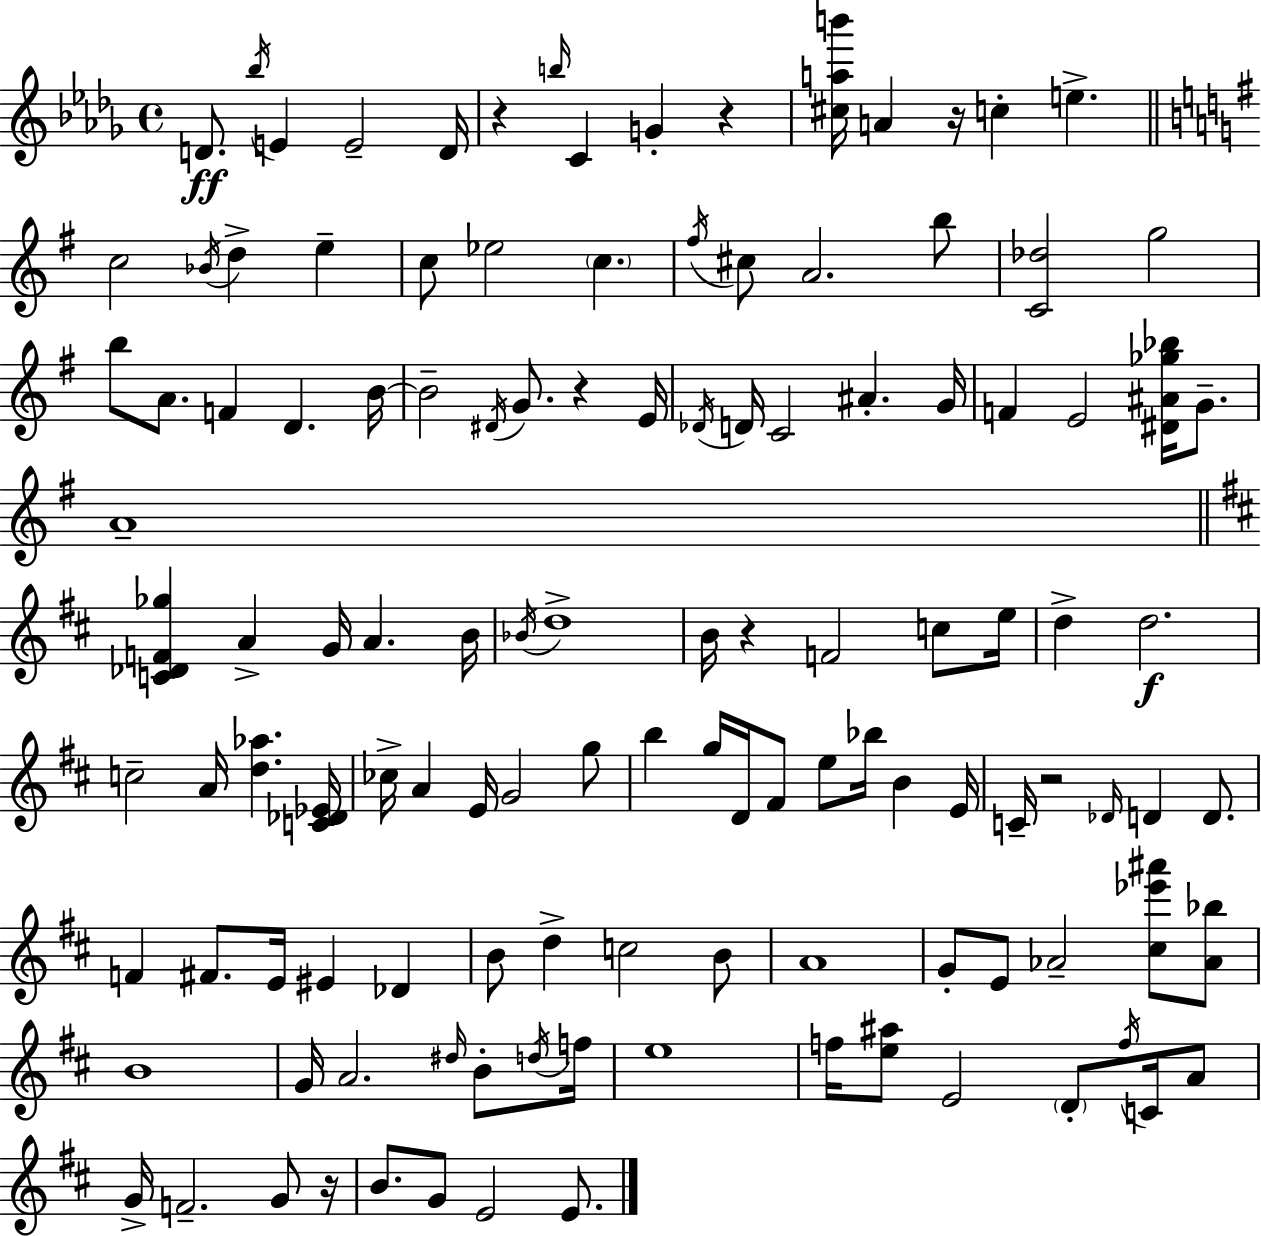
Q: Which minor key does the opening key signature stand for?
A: Bb minor